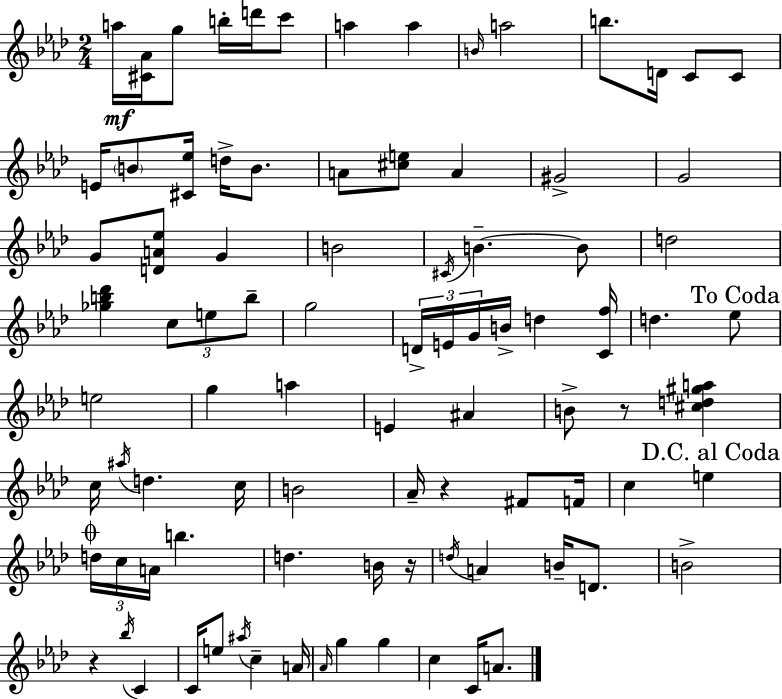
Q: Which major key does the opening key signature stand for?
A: Ab major